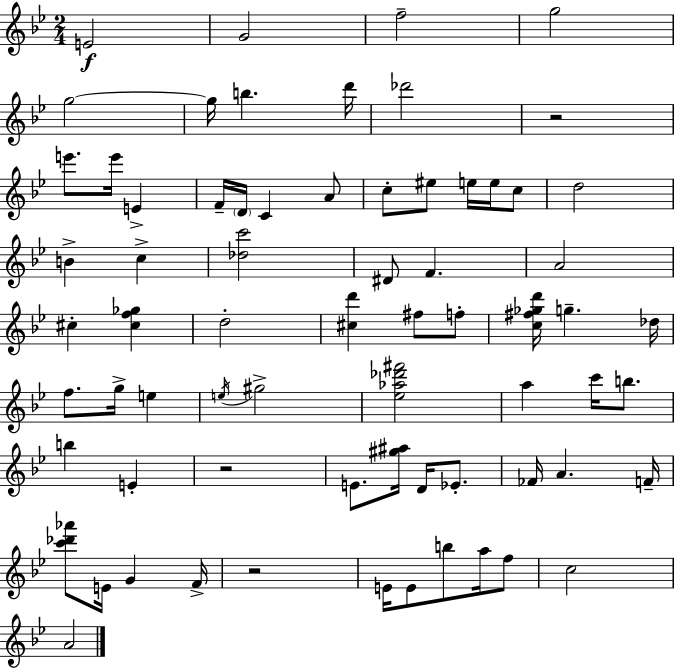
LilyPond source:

{
  \clef treble
  \numericTimeSignature
  \time 2/4
  \key bes \major
  e'2\f | g'2 | f''2-- | g''2 | \break g''2~ | g''16 b''4. d'''16 | des'''2 | r2 | \break e'''8. e'''16 e'4-> | f'16-- \parenthesize d'16 c'4 a'8 | c''8-. eis''8 e''16 e''16 c''8 | d''2 | \break b'4-> c''4-> | <des'' c'''>2 | dis'8 f'4. | a'2 | \break cis''4-. <cis'' f'' ges''>4 | d''2-. | <cis'' d'''>4 fis''8 f''8-. | <c'' fis'' ges'' d'''>16 g''4.-- des''16 | \break f''8. g''16-> e''4 | \acciaccatura { e''16 } gis''2-> | <ees'' aes'' des''' fis'''>2 | a''4 c'''16 b''8. | \break b''4 e'4-. | r2 | e'8. <gis'' ais''>16 d'16 ees'8.-. | fes'16 a'4. f'16-- | \break <c''' des''' aes'''>8 e'16 g'4 f'16-> | r2 | e'16 e'8 b''8 a''16 f''8 | c''2 | \break a'2 | \bar "|."
}